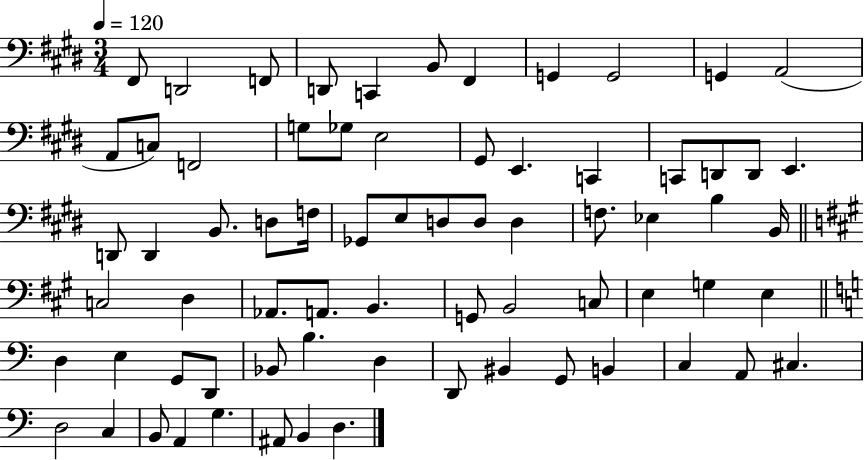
{
  \clef bass
  \numericTimeSignature
  \time 3/4
  \key e \major
  \tempo 4 = 120
  fis,8 d,2 f,8 | d,8 c,4 b,8 fis,4 | g,4 g,2 | g,4 a,2( | \break a,8 c8) f,2 | g8 ges8 e2 | gis,8 e,4. c,4 | c,8 d,8 d,8 e,4. | \break d,8 d,4 b,8. d8 f16 | ges,8 e8 d8 d8 d4 | f8. ees4 b4 b,16 | \bar "||" \break \key a \major c2 d4 | aes,8. a,8. b,4. | g,8 b,2 c8 | e4 g4 e4 | \break \bar "||" \break \key c \major d4 e4 g,8 d,8 | bes,8 b4. d4 | d,8 bis,4 g,8 b,4 | c4 a,8 cis4. | \break d2 c4 | b,8 a,4 g4. | ais,8 b,4 d4. | \bar "|."
}